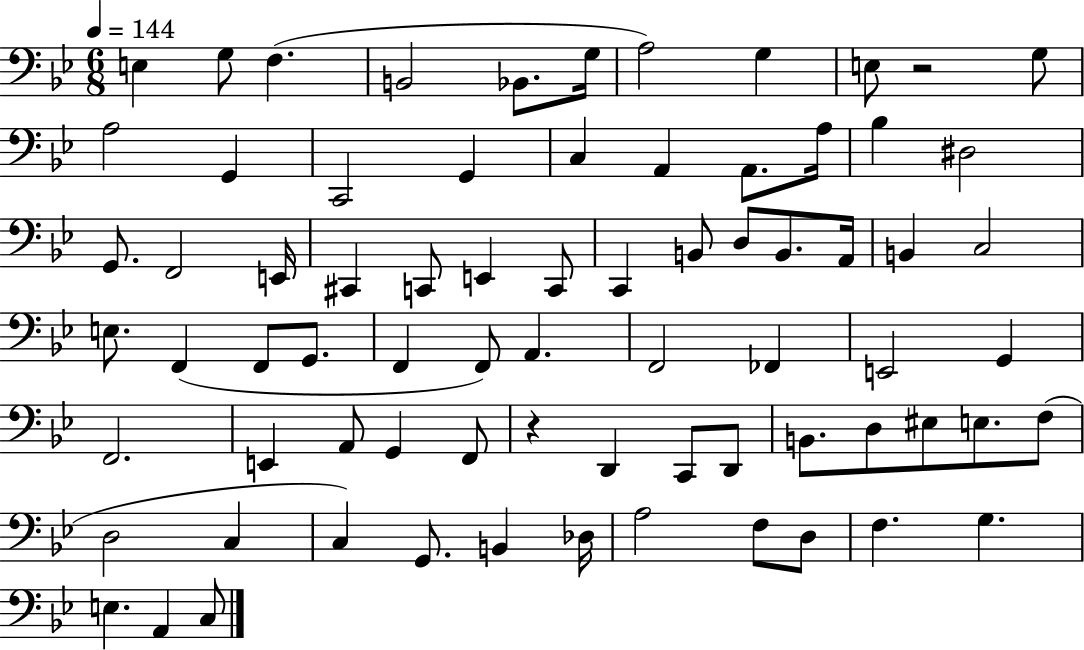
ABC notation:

X:1
T:
M:6/8
L:1/8
Q:1/4=144
K:Bb clef=bass
=E,2 G, (F,3 | =B,,4 _B,,3/2 G,/2 | A,4) G,2 | =E, z4 G, |
A,4 G,,2 | C,,4 G,,2 | C,2 A,,2 A,,3/2 A,/2 | B,2 ^D,4 |
G,,3/2 F,,4 =E,,/2 | ^C,,2 =C,, =E,,2 =C,, | C,,2 =B,, D, =B,,3/2 A,,/2 | =B,,2 C,4 |
=E,3/2 (F,,2 F,, G,,3/2 | F,,2 F,,) A,,3 | F,,4 _F,,2 | =E,,4 G,,2 |
F,,6 | =E,,2 A,, G,,2 F,, | z2 D,,2 C,, D,, | =B,,3/2 D, ^E, =E,3/2 (F, |
D,4 C,2 | C,2) G,,3/2 =B,,2 _D,/2 | A,4 F, D, | F,3 G,3 |
=E,3 A,,2 C, |]